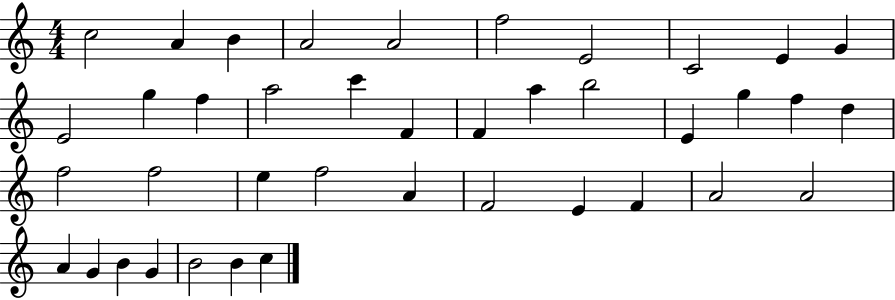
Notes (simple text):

C5/h A4/q B4/q A4/h A4/h F5/h E4/h C4/h E4/q G4/q E4/h G5/q F5/q A5/h C6/q F4/q F4/q A5/q B5/h E4/q G5/q F5/q D5/q F5/h F5/h E5/q F5/h A4/q F4/h E4/q F4/q A4/h A4/h A4/q G4/q B4/q G4/q B4/h B4/q C5/q